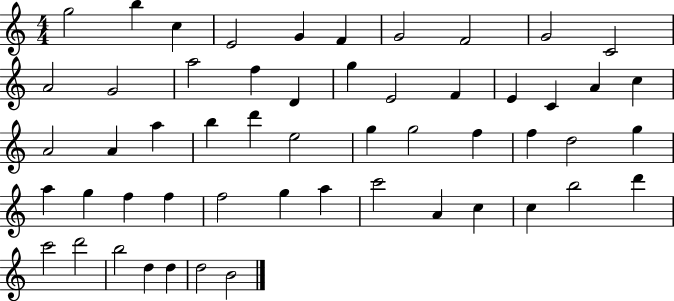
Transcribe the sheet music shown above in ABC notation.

X:1
T:
M:4/4
L:1/8
K:C
g4 b2 c2 | E4 G2 F2 | G4 F4 | G4 C4 |
A4 G4 | a4 f2 D2 | g2 E4 F2 | E2 C2 A2 c2 |
A4 A2 a2 | b2 d'2 e4 | g2 g4 f2 | f2 d4 g2 |
a2 g2 f2 f2 | f4 g2 a2 | c'4 A2 c2 | c2 b4 d'2 |
c'4 d'4 | b4 d2 d2 | d4 B4 |]